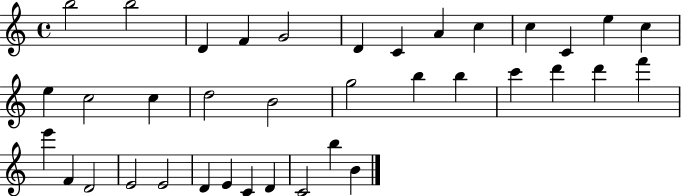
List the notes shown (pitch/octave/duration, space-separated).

B5/h B5/h D4/q F4/q G4/h D4/q C4/q A4/q C5/q C5/q C4/q E5/q C5/q E5/q C5/h C5/q D5/h B4/h G5/h B5/q B5/q C6/q D6/q D6/q F6/q E6/q F4/q D4/h E4/h E4/h D4/q E4/q C4/q D4/q C4/h B5/q B4/q